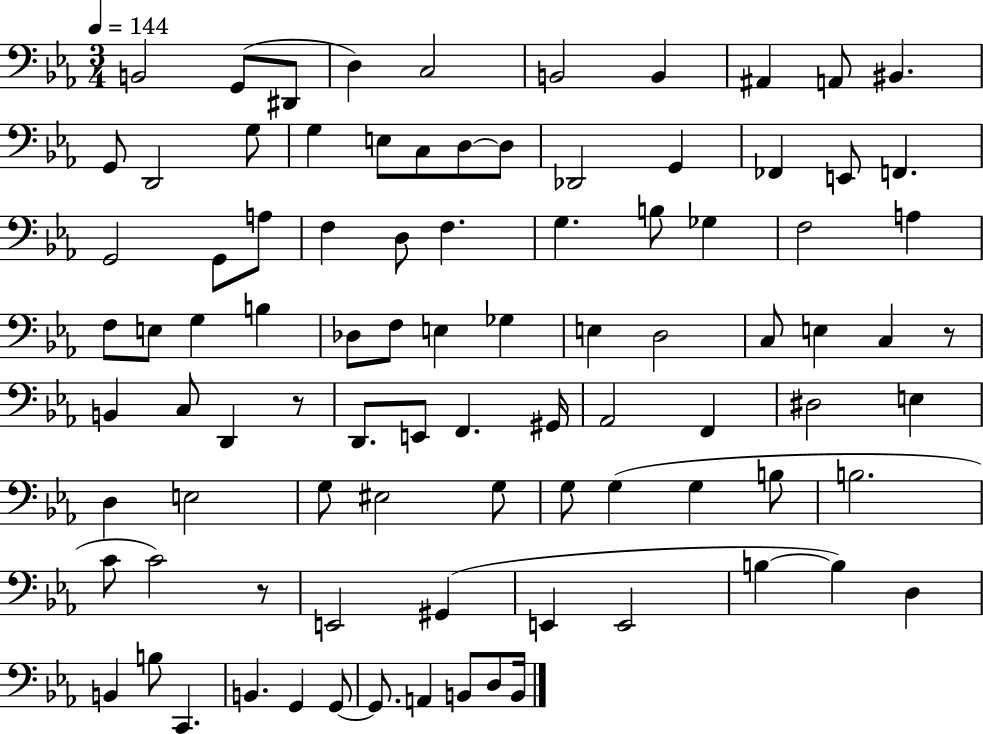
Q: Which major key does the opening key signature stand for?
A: Eb major